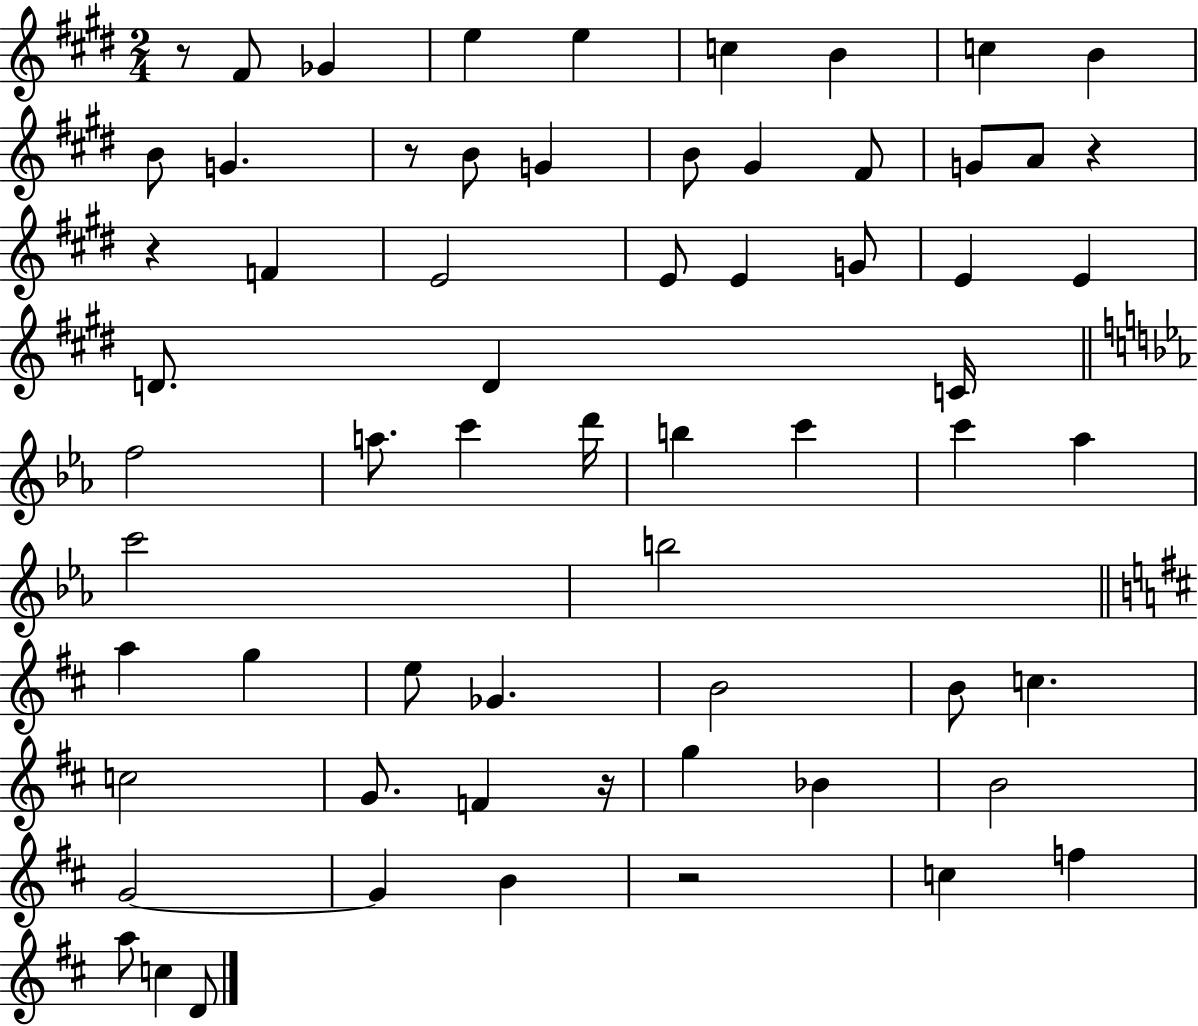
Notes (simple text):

R/e F#4/e Gb4/q E5/q E5/q C5/q B4/q C5/q B4/q B4/e G4/q. R/e B4/e G4/q B4/e G#4/q F#4/e G4/e A4/e R/q R/q F4/q E4/h E4/e E4/q G4/e E4/q E4/q D4/e. D4/q C4/s F5/h A5/e. C6/q D6/s B5/q C6/q C6/q Ab5/q C6/h B5/h A5/q G5/q E5/e Gb4/q. B4/h B4/e C5/q. C5/h G4/e. F4/q R/s G5/q Bb4/q B4/h G4/h G4/q B4/q R/h C5/q F5/q A5/e C5/q D4/e